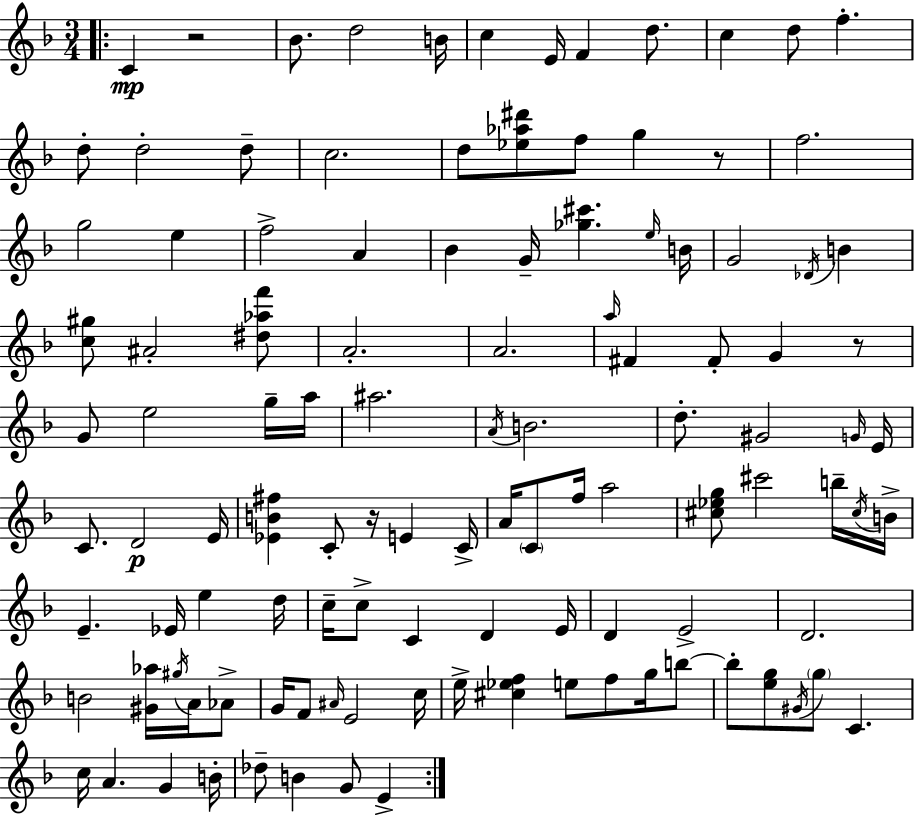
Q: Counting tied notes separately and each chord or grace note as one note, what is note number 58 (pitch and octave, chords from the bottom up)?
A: E4